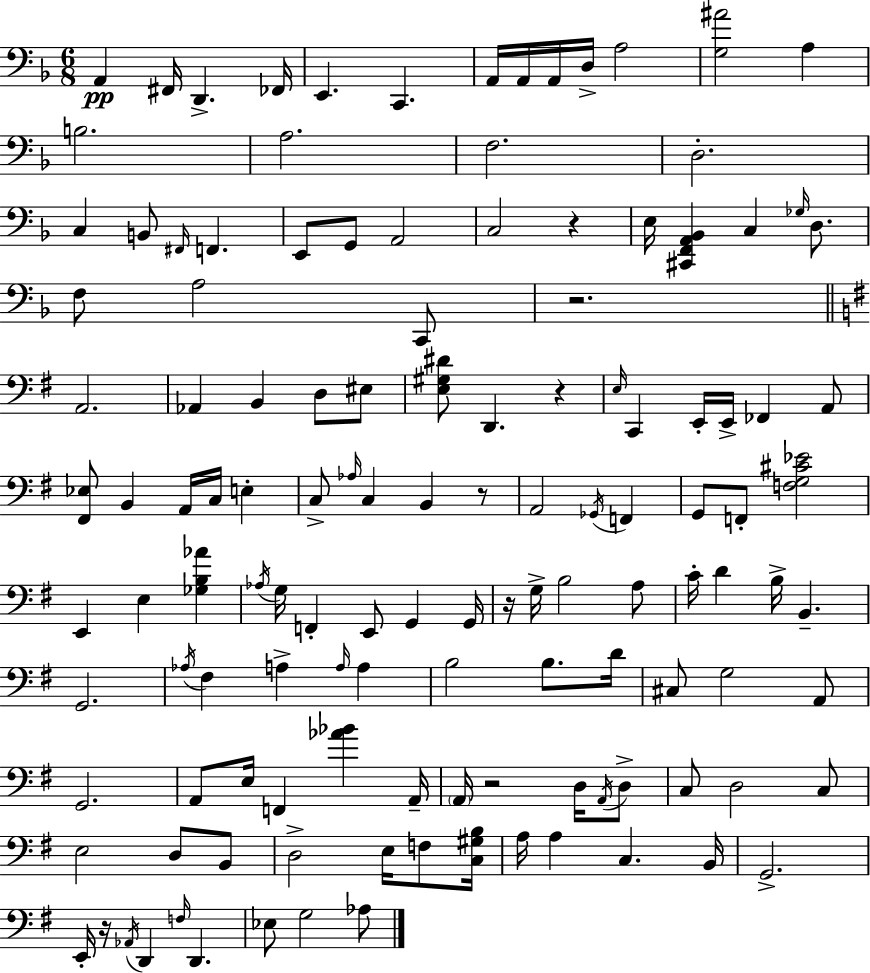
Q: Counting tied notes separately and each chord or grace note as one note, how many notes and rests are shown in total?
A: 129